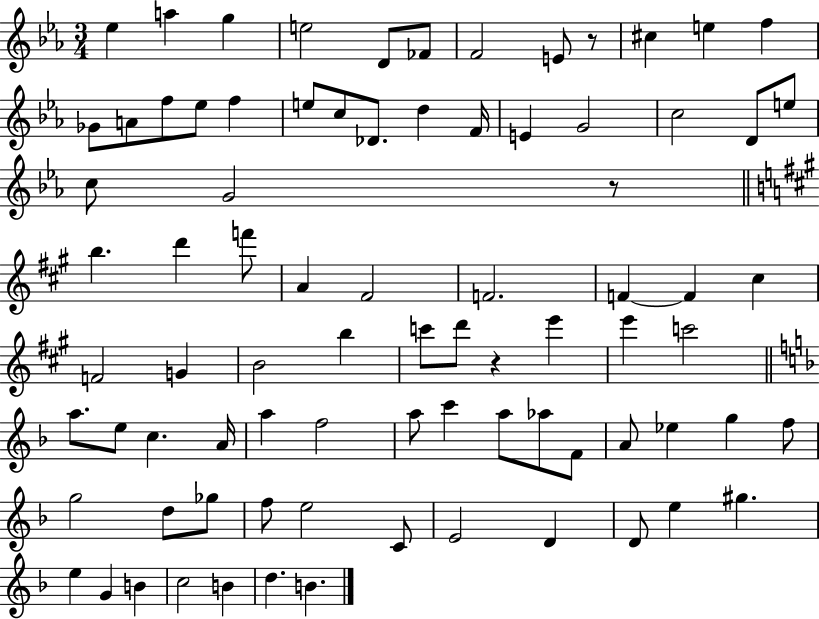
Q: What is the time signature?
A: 3/4